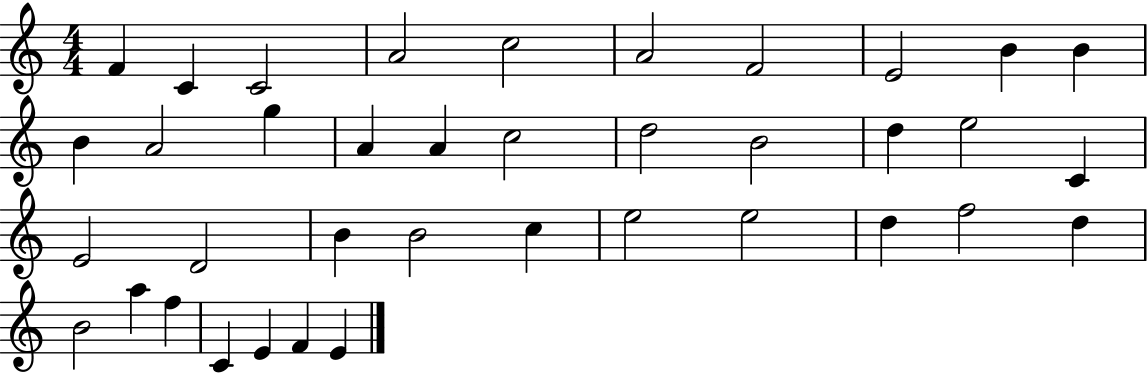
F4/q C4/q C4/h A4/h C5/h A4/h F4/h E4/h B4/q B4/q B4/q A4/h G5/q A4/q A4/q C5/h D5/h B4/h D5/q E5/h C4/q E4/h D4/h B4/q B4/h C5/q E5/h E5/h D5/q F5/h D5/q B4/h A5/q F5/q C4/q E4/q F4/q E4/q